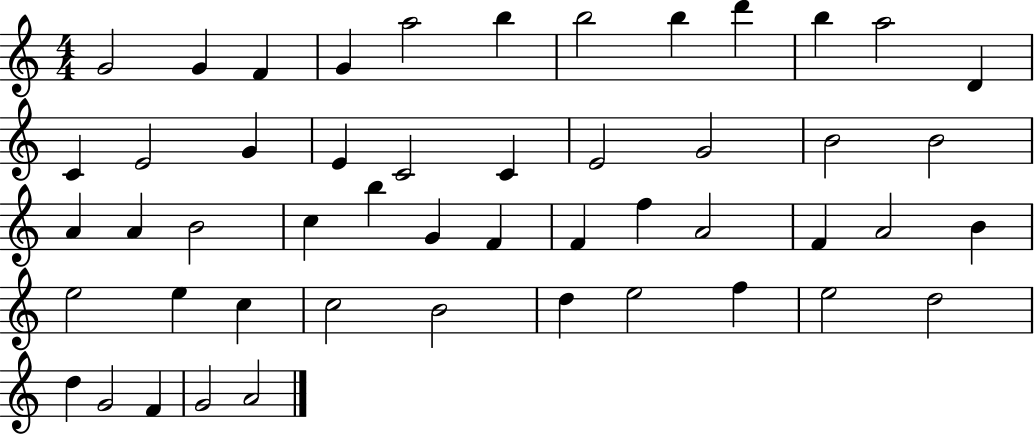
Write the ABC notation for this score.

X:1
T:
M:4/4
L:1/8
K:C
G4 G2 F2 | G2 a4 b2 | b4 b2 d'2 | b2 a4 D2 |
C2 E4 G2 | E2 C4 C2 | E4 G4 | B4 B4 |
A2 A2 B4 | c2 b2 G2 F2 | F2 f2 A4 | F2 A4 B2 |
e4 e2 c2 | c4 B4 | d2 e4 f2 | e4 d4 |
d2 G4 F2 | G4 A4 |]